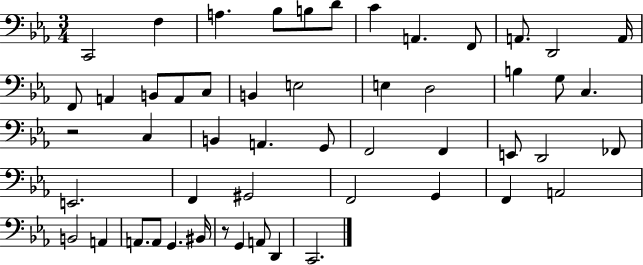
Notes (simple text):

C2/h F3/q A3/q. Bb3/e B3/e D4/e C4/q A2/q. F2/e A2/e. D2/h A2/s F2/e A2/q B2/e A2/e C3/e B2/q E3/h E3/q D3/h B3/q G3/e C3/q. R/h C3/q B2/q A2/q. G2/e F2/h F2/q E2/e D2/h Fb2/e E2/h. F2/q G#2/h F2/h G2/q F2/q A2/h B2/h A2/q A2/e. A2/e G2/q. B#2/s R/e G2/q A2/e D2/q C2/h.